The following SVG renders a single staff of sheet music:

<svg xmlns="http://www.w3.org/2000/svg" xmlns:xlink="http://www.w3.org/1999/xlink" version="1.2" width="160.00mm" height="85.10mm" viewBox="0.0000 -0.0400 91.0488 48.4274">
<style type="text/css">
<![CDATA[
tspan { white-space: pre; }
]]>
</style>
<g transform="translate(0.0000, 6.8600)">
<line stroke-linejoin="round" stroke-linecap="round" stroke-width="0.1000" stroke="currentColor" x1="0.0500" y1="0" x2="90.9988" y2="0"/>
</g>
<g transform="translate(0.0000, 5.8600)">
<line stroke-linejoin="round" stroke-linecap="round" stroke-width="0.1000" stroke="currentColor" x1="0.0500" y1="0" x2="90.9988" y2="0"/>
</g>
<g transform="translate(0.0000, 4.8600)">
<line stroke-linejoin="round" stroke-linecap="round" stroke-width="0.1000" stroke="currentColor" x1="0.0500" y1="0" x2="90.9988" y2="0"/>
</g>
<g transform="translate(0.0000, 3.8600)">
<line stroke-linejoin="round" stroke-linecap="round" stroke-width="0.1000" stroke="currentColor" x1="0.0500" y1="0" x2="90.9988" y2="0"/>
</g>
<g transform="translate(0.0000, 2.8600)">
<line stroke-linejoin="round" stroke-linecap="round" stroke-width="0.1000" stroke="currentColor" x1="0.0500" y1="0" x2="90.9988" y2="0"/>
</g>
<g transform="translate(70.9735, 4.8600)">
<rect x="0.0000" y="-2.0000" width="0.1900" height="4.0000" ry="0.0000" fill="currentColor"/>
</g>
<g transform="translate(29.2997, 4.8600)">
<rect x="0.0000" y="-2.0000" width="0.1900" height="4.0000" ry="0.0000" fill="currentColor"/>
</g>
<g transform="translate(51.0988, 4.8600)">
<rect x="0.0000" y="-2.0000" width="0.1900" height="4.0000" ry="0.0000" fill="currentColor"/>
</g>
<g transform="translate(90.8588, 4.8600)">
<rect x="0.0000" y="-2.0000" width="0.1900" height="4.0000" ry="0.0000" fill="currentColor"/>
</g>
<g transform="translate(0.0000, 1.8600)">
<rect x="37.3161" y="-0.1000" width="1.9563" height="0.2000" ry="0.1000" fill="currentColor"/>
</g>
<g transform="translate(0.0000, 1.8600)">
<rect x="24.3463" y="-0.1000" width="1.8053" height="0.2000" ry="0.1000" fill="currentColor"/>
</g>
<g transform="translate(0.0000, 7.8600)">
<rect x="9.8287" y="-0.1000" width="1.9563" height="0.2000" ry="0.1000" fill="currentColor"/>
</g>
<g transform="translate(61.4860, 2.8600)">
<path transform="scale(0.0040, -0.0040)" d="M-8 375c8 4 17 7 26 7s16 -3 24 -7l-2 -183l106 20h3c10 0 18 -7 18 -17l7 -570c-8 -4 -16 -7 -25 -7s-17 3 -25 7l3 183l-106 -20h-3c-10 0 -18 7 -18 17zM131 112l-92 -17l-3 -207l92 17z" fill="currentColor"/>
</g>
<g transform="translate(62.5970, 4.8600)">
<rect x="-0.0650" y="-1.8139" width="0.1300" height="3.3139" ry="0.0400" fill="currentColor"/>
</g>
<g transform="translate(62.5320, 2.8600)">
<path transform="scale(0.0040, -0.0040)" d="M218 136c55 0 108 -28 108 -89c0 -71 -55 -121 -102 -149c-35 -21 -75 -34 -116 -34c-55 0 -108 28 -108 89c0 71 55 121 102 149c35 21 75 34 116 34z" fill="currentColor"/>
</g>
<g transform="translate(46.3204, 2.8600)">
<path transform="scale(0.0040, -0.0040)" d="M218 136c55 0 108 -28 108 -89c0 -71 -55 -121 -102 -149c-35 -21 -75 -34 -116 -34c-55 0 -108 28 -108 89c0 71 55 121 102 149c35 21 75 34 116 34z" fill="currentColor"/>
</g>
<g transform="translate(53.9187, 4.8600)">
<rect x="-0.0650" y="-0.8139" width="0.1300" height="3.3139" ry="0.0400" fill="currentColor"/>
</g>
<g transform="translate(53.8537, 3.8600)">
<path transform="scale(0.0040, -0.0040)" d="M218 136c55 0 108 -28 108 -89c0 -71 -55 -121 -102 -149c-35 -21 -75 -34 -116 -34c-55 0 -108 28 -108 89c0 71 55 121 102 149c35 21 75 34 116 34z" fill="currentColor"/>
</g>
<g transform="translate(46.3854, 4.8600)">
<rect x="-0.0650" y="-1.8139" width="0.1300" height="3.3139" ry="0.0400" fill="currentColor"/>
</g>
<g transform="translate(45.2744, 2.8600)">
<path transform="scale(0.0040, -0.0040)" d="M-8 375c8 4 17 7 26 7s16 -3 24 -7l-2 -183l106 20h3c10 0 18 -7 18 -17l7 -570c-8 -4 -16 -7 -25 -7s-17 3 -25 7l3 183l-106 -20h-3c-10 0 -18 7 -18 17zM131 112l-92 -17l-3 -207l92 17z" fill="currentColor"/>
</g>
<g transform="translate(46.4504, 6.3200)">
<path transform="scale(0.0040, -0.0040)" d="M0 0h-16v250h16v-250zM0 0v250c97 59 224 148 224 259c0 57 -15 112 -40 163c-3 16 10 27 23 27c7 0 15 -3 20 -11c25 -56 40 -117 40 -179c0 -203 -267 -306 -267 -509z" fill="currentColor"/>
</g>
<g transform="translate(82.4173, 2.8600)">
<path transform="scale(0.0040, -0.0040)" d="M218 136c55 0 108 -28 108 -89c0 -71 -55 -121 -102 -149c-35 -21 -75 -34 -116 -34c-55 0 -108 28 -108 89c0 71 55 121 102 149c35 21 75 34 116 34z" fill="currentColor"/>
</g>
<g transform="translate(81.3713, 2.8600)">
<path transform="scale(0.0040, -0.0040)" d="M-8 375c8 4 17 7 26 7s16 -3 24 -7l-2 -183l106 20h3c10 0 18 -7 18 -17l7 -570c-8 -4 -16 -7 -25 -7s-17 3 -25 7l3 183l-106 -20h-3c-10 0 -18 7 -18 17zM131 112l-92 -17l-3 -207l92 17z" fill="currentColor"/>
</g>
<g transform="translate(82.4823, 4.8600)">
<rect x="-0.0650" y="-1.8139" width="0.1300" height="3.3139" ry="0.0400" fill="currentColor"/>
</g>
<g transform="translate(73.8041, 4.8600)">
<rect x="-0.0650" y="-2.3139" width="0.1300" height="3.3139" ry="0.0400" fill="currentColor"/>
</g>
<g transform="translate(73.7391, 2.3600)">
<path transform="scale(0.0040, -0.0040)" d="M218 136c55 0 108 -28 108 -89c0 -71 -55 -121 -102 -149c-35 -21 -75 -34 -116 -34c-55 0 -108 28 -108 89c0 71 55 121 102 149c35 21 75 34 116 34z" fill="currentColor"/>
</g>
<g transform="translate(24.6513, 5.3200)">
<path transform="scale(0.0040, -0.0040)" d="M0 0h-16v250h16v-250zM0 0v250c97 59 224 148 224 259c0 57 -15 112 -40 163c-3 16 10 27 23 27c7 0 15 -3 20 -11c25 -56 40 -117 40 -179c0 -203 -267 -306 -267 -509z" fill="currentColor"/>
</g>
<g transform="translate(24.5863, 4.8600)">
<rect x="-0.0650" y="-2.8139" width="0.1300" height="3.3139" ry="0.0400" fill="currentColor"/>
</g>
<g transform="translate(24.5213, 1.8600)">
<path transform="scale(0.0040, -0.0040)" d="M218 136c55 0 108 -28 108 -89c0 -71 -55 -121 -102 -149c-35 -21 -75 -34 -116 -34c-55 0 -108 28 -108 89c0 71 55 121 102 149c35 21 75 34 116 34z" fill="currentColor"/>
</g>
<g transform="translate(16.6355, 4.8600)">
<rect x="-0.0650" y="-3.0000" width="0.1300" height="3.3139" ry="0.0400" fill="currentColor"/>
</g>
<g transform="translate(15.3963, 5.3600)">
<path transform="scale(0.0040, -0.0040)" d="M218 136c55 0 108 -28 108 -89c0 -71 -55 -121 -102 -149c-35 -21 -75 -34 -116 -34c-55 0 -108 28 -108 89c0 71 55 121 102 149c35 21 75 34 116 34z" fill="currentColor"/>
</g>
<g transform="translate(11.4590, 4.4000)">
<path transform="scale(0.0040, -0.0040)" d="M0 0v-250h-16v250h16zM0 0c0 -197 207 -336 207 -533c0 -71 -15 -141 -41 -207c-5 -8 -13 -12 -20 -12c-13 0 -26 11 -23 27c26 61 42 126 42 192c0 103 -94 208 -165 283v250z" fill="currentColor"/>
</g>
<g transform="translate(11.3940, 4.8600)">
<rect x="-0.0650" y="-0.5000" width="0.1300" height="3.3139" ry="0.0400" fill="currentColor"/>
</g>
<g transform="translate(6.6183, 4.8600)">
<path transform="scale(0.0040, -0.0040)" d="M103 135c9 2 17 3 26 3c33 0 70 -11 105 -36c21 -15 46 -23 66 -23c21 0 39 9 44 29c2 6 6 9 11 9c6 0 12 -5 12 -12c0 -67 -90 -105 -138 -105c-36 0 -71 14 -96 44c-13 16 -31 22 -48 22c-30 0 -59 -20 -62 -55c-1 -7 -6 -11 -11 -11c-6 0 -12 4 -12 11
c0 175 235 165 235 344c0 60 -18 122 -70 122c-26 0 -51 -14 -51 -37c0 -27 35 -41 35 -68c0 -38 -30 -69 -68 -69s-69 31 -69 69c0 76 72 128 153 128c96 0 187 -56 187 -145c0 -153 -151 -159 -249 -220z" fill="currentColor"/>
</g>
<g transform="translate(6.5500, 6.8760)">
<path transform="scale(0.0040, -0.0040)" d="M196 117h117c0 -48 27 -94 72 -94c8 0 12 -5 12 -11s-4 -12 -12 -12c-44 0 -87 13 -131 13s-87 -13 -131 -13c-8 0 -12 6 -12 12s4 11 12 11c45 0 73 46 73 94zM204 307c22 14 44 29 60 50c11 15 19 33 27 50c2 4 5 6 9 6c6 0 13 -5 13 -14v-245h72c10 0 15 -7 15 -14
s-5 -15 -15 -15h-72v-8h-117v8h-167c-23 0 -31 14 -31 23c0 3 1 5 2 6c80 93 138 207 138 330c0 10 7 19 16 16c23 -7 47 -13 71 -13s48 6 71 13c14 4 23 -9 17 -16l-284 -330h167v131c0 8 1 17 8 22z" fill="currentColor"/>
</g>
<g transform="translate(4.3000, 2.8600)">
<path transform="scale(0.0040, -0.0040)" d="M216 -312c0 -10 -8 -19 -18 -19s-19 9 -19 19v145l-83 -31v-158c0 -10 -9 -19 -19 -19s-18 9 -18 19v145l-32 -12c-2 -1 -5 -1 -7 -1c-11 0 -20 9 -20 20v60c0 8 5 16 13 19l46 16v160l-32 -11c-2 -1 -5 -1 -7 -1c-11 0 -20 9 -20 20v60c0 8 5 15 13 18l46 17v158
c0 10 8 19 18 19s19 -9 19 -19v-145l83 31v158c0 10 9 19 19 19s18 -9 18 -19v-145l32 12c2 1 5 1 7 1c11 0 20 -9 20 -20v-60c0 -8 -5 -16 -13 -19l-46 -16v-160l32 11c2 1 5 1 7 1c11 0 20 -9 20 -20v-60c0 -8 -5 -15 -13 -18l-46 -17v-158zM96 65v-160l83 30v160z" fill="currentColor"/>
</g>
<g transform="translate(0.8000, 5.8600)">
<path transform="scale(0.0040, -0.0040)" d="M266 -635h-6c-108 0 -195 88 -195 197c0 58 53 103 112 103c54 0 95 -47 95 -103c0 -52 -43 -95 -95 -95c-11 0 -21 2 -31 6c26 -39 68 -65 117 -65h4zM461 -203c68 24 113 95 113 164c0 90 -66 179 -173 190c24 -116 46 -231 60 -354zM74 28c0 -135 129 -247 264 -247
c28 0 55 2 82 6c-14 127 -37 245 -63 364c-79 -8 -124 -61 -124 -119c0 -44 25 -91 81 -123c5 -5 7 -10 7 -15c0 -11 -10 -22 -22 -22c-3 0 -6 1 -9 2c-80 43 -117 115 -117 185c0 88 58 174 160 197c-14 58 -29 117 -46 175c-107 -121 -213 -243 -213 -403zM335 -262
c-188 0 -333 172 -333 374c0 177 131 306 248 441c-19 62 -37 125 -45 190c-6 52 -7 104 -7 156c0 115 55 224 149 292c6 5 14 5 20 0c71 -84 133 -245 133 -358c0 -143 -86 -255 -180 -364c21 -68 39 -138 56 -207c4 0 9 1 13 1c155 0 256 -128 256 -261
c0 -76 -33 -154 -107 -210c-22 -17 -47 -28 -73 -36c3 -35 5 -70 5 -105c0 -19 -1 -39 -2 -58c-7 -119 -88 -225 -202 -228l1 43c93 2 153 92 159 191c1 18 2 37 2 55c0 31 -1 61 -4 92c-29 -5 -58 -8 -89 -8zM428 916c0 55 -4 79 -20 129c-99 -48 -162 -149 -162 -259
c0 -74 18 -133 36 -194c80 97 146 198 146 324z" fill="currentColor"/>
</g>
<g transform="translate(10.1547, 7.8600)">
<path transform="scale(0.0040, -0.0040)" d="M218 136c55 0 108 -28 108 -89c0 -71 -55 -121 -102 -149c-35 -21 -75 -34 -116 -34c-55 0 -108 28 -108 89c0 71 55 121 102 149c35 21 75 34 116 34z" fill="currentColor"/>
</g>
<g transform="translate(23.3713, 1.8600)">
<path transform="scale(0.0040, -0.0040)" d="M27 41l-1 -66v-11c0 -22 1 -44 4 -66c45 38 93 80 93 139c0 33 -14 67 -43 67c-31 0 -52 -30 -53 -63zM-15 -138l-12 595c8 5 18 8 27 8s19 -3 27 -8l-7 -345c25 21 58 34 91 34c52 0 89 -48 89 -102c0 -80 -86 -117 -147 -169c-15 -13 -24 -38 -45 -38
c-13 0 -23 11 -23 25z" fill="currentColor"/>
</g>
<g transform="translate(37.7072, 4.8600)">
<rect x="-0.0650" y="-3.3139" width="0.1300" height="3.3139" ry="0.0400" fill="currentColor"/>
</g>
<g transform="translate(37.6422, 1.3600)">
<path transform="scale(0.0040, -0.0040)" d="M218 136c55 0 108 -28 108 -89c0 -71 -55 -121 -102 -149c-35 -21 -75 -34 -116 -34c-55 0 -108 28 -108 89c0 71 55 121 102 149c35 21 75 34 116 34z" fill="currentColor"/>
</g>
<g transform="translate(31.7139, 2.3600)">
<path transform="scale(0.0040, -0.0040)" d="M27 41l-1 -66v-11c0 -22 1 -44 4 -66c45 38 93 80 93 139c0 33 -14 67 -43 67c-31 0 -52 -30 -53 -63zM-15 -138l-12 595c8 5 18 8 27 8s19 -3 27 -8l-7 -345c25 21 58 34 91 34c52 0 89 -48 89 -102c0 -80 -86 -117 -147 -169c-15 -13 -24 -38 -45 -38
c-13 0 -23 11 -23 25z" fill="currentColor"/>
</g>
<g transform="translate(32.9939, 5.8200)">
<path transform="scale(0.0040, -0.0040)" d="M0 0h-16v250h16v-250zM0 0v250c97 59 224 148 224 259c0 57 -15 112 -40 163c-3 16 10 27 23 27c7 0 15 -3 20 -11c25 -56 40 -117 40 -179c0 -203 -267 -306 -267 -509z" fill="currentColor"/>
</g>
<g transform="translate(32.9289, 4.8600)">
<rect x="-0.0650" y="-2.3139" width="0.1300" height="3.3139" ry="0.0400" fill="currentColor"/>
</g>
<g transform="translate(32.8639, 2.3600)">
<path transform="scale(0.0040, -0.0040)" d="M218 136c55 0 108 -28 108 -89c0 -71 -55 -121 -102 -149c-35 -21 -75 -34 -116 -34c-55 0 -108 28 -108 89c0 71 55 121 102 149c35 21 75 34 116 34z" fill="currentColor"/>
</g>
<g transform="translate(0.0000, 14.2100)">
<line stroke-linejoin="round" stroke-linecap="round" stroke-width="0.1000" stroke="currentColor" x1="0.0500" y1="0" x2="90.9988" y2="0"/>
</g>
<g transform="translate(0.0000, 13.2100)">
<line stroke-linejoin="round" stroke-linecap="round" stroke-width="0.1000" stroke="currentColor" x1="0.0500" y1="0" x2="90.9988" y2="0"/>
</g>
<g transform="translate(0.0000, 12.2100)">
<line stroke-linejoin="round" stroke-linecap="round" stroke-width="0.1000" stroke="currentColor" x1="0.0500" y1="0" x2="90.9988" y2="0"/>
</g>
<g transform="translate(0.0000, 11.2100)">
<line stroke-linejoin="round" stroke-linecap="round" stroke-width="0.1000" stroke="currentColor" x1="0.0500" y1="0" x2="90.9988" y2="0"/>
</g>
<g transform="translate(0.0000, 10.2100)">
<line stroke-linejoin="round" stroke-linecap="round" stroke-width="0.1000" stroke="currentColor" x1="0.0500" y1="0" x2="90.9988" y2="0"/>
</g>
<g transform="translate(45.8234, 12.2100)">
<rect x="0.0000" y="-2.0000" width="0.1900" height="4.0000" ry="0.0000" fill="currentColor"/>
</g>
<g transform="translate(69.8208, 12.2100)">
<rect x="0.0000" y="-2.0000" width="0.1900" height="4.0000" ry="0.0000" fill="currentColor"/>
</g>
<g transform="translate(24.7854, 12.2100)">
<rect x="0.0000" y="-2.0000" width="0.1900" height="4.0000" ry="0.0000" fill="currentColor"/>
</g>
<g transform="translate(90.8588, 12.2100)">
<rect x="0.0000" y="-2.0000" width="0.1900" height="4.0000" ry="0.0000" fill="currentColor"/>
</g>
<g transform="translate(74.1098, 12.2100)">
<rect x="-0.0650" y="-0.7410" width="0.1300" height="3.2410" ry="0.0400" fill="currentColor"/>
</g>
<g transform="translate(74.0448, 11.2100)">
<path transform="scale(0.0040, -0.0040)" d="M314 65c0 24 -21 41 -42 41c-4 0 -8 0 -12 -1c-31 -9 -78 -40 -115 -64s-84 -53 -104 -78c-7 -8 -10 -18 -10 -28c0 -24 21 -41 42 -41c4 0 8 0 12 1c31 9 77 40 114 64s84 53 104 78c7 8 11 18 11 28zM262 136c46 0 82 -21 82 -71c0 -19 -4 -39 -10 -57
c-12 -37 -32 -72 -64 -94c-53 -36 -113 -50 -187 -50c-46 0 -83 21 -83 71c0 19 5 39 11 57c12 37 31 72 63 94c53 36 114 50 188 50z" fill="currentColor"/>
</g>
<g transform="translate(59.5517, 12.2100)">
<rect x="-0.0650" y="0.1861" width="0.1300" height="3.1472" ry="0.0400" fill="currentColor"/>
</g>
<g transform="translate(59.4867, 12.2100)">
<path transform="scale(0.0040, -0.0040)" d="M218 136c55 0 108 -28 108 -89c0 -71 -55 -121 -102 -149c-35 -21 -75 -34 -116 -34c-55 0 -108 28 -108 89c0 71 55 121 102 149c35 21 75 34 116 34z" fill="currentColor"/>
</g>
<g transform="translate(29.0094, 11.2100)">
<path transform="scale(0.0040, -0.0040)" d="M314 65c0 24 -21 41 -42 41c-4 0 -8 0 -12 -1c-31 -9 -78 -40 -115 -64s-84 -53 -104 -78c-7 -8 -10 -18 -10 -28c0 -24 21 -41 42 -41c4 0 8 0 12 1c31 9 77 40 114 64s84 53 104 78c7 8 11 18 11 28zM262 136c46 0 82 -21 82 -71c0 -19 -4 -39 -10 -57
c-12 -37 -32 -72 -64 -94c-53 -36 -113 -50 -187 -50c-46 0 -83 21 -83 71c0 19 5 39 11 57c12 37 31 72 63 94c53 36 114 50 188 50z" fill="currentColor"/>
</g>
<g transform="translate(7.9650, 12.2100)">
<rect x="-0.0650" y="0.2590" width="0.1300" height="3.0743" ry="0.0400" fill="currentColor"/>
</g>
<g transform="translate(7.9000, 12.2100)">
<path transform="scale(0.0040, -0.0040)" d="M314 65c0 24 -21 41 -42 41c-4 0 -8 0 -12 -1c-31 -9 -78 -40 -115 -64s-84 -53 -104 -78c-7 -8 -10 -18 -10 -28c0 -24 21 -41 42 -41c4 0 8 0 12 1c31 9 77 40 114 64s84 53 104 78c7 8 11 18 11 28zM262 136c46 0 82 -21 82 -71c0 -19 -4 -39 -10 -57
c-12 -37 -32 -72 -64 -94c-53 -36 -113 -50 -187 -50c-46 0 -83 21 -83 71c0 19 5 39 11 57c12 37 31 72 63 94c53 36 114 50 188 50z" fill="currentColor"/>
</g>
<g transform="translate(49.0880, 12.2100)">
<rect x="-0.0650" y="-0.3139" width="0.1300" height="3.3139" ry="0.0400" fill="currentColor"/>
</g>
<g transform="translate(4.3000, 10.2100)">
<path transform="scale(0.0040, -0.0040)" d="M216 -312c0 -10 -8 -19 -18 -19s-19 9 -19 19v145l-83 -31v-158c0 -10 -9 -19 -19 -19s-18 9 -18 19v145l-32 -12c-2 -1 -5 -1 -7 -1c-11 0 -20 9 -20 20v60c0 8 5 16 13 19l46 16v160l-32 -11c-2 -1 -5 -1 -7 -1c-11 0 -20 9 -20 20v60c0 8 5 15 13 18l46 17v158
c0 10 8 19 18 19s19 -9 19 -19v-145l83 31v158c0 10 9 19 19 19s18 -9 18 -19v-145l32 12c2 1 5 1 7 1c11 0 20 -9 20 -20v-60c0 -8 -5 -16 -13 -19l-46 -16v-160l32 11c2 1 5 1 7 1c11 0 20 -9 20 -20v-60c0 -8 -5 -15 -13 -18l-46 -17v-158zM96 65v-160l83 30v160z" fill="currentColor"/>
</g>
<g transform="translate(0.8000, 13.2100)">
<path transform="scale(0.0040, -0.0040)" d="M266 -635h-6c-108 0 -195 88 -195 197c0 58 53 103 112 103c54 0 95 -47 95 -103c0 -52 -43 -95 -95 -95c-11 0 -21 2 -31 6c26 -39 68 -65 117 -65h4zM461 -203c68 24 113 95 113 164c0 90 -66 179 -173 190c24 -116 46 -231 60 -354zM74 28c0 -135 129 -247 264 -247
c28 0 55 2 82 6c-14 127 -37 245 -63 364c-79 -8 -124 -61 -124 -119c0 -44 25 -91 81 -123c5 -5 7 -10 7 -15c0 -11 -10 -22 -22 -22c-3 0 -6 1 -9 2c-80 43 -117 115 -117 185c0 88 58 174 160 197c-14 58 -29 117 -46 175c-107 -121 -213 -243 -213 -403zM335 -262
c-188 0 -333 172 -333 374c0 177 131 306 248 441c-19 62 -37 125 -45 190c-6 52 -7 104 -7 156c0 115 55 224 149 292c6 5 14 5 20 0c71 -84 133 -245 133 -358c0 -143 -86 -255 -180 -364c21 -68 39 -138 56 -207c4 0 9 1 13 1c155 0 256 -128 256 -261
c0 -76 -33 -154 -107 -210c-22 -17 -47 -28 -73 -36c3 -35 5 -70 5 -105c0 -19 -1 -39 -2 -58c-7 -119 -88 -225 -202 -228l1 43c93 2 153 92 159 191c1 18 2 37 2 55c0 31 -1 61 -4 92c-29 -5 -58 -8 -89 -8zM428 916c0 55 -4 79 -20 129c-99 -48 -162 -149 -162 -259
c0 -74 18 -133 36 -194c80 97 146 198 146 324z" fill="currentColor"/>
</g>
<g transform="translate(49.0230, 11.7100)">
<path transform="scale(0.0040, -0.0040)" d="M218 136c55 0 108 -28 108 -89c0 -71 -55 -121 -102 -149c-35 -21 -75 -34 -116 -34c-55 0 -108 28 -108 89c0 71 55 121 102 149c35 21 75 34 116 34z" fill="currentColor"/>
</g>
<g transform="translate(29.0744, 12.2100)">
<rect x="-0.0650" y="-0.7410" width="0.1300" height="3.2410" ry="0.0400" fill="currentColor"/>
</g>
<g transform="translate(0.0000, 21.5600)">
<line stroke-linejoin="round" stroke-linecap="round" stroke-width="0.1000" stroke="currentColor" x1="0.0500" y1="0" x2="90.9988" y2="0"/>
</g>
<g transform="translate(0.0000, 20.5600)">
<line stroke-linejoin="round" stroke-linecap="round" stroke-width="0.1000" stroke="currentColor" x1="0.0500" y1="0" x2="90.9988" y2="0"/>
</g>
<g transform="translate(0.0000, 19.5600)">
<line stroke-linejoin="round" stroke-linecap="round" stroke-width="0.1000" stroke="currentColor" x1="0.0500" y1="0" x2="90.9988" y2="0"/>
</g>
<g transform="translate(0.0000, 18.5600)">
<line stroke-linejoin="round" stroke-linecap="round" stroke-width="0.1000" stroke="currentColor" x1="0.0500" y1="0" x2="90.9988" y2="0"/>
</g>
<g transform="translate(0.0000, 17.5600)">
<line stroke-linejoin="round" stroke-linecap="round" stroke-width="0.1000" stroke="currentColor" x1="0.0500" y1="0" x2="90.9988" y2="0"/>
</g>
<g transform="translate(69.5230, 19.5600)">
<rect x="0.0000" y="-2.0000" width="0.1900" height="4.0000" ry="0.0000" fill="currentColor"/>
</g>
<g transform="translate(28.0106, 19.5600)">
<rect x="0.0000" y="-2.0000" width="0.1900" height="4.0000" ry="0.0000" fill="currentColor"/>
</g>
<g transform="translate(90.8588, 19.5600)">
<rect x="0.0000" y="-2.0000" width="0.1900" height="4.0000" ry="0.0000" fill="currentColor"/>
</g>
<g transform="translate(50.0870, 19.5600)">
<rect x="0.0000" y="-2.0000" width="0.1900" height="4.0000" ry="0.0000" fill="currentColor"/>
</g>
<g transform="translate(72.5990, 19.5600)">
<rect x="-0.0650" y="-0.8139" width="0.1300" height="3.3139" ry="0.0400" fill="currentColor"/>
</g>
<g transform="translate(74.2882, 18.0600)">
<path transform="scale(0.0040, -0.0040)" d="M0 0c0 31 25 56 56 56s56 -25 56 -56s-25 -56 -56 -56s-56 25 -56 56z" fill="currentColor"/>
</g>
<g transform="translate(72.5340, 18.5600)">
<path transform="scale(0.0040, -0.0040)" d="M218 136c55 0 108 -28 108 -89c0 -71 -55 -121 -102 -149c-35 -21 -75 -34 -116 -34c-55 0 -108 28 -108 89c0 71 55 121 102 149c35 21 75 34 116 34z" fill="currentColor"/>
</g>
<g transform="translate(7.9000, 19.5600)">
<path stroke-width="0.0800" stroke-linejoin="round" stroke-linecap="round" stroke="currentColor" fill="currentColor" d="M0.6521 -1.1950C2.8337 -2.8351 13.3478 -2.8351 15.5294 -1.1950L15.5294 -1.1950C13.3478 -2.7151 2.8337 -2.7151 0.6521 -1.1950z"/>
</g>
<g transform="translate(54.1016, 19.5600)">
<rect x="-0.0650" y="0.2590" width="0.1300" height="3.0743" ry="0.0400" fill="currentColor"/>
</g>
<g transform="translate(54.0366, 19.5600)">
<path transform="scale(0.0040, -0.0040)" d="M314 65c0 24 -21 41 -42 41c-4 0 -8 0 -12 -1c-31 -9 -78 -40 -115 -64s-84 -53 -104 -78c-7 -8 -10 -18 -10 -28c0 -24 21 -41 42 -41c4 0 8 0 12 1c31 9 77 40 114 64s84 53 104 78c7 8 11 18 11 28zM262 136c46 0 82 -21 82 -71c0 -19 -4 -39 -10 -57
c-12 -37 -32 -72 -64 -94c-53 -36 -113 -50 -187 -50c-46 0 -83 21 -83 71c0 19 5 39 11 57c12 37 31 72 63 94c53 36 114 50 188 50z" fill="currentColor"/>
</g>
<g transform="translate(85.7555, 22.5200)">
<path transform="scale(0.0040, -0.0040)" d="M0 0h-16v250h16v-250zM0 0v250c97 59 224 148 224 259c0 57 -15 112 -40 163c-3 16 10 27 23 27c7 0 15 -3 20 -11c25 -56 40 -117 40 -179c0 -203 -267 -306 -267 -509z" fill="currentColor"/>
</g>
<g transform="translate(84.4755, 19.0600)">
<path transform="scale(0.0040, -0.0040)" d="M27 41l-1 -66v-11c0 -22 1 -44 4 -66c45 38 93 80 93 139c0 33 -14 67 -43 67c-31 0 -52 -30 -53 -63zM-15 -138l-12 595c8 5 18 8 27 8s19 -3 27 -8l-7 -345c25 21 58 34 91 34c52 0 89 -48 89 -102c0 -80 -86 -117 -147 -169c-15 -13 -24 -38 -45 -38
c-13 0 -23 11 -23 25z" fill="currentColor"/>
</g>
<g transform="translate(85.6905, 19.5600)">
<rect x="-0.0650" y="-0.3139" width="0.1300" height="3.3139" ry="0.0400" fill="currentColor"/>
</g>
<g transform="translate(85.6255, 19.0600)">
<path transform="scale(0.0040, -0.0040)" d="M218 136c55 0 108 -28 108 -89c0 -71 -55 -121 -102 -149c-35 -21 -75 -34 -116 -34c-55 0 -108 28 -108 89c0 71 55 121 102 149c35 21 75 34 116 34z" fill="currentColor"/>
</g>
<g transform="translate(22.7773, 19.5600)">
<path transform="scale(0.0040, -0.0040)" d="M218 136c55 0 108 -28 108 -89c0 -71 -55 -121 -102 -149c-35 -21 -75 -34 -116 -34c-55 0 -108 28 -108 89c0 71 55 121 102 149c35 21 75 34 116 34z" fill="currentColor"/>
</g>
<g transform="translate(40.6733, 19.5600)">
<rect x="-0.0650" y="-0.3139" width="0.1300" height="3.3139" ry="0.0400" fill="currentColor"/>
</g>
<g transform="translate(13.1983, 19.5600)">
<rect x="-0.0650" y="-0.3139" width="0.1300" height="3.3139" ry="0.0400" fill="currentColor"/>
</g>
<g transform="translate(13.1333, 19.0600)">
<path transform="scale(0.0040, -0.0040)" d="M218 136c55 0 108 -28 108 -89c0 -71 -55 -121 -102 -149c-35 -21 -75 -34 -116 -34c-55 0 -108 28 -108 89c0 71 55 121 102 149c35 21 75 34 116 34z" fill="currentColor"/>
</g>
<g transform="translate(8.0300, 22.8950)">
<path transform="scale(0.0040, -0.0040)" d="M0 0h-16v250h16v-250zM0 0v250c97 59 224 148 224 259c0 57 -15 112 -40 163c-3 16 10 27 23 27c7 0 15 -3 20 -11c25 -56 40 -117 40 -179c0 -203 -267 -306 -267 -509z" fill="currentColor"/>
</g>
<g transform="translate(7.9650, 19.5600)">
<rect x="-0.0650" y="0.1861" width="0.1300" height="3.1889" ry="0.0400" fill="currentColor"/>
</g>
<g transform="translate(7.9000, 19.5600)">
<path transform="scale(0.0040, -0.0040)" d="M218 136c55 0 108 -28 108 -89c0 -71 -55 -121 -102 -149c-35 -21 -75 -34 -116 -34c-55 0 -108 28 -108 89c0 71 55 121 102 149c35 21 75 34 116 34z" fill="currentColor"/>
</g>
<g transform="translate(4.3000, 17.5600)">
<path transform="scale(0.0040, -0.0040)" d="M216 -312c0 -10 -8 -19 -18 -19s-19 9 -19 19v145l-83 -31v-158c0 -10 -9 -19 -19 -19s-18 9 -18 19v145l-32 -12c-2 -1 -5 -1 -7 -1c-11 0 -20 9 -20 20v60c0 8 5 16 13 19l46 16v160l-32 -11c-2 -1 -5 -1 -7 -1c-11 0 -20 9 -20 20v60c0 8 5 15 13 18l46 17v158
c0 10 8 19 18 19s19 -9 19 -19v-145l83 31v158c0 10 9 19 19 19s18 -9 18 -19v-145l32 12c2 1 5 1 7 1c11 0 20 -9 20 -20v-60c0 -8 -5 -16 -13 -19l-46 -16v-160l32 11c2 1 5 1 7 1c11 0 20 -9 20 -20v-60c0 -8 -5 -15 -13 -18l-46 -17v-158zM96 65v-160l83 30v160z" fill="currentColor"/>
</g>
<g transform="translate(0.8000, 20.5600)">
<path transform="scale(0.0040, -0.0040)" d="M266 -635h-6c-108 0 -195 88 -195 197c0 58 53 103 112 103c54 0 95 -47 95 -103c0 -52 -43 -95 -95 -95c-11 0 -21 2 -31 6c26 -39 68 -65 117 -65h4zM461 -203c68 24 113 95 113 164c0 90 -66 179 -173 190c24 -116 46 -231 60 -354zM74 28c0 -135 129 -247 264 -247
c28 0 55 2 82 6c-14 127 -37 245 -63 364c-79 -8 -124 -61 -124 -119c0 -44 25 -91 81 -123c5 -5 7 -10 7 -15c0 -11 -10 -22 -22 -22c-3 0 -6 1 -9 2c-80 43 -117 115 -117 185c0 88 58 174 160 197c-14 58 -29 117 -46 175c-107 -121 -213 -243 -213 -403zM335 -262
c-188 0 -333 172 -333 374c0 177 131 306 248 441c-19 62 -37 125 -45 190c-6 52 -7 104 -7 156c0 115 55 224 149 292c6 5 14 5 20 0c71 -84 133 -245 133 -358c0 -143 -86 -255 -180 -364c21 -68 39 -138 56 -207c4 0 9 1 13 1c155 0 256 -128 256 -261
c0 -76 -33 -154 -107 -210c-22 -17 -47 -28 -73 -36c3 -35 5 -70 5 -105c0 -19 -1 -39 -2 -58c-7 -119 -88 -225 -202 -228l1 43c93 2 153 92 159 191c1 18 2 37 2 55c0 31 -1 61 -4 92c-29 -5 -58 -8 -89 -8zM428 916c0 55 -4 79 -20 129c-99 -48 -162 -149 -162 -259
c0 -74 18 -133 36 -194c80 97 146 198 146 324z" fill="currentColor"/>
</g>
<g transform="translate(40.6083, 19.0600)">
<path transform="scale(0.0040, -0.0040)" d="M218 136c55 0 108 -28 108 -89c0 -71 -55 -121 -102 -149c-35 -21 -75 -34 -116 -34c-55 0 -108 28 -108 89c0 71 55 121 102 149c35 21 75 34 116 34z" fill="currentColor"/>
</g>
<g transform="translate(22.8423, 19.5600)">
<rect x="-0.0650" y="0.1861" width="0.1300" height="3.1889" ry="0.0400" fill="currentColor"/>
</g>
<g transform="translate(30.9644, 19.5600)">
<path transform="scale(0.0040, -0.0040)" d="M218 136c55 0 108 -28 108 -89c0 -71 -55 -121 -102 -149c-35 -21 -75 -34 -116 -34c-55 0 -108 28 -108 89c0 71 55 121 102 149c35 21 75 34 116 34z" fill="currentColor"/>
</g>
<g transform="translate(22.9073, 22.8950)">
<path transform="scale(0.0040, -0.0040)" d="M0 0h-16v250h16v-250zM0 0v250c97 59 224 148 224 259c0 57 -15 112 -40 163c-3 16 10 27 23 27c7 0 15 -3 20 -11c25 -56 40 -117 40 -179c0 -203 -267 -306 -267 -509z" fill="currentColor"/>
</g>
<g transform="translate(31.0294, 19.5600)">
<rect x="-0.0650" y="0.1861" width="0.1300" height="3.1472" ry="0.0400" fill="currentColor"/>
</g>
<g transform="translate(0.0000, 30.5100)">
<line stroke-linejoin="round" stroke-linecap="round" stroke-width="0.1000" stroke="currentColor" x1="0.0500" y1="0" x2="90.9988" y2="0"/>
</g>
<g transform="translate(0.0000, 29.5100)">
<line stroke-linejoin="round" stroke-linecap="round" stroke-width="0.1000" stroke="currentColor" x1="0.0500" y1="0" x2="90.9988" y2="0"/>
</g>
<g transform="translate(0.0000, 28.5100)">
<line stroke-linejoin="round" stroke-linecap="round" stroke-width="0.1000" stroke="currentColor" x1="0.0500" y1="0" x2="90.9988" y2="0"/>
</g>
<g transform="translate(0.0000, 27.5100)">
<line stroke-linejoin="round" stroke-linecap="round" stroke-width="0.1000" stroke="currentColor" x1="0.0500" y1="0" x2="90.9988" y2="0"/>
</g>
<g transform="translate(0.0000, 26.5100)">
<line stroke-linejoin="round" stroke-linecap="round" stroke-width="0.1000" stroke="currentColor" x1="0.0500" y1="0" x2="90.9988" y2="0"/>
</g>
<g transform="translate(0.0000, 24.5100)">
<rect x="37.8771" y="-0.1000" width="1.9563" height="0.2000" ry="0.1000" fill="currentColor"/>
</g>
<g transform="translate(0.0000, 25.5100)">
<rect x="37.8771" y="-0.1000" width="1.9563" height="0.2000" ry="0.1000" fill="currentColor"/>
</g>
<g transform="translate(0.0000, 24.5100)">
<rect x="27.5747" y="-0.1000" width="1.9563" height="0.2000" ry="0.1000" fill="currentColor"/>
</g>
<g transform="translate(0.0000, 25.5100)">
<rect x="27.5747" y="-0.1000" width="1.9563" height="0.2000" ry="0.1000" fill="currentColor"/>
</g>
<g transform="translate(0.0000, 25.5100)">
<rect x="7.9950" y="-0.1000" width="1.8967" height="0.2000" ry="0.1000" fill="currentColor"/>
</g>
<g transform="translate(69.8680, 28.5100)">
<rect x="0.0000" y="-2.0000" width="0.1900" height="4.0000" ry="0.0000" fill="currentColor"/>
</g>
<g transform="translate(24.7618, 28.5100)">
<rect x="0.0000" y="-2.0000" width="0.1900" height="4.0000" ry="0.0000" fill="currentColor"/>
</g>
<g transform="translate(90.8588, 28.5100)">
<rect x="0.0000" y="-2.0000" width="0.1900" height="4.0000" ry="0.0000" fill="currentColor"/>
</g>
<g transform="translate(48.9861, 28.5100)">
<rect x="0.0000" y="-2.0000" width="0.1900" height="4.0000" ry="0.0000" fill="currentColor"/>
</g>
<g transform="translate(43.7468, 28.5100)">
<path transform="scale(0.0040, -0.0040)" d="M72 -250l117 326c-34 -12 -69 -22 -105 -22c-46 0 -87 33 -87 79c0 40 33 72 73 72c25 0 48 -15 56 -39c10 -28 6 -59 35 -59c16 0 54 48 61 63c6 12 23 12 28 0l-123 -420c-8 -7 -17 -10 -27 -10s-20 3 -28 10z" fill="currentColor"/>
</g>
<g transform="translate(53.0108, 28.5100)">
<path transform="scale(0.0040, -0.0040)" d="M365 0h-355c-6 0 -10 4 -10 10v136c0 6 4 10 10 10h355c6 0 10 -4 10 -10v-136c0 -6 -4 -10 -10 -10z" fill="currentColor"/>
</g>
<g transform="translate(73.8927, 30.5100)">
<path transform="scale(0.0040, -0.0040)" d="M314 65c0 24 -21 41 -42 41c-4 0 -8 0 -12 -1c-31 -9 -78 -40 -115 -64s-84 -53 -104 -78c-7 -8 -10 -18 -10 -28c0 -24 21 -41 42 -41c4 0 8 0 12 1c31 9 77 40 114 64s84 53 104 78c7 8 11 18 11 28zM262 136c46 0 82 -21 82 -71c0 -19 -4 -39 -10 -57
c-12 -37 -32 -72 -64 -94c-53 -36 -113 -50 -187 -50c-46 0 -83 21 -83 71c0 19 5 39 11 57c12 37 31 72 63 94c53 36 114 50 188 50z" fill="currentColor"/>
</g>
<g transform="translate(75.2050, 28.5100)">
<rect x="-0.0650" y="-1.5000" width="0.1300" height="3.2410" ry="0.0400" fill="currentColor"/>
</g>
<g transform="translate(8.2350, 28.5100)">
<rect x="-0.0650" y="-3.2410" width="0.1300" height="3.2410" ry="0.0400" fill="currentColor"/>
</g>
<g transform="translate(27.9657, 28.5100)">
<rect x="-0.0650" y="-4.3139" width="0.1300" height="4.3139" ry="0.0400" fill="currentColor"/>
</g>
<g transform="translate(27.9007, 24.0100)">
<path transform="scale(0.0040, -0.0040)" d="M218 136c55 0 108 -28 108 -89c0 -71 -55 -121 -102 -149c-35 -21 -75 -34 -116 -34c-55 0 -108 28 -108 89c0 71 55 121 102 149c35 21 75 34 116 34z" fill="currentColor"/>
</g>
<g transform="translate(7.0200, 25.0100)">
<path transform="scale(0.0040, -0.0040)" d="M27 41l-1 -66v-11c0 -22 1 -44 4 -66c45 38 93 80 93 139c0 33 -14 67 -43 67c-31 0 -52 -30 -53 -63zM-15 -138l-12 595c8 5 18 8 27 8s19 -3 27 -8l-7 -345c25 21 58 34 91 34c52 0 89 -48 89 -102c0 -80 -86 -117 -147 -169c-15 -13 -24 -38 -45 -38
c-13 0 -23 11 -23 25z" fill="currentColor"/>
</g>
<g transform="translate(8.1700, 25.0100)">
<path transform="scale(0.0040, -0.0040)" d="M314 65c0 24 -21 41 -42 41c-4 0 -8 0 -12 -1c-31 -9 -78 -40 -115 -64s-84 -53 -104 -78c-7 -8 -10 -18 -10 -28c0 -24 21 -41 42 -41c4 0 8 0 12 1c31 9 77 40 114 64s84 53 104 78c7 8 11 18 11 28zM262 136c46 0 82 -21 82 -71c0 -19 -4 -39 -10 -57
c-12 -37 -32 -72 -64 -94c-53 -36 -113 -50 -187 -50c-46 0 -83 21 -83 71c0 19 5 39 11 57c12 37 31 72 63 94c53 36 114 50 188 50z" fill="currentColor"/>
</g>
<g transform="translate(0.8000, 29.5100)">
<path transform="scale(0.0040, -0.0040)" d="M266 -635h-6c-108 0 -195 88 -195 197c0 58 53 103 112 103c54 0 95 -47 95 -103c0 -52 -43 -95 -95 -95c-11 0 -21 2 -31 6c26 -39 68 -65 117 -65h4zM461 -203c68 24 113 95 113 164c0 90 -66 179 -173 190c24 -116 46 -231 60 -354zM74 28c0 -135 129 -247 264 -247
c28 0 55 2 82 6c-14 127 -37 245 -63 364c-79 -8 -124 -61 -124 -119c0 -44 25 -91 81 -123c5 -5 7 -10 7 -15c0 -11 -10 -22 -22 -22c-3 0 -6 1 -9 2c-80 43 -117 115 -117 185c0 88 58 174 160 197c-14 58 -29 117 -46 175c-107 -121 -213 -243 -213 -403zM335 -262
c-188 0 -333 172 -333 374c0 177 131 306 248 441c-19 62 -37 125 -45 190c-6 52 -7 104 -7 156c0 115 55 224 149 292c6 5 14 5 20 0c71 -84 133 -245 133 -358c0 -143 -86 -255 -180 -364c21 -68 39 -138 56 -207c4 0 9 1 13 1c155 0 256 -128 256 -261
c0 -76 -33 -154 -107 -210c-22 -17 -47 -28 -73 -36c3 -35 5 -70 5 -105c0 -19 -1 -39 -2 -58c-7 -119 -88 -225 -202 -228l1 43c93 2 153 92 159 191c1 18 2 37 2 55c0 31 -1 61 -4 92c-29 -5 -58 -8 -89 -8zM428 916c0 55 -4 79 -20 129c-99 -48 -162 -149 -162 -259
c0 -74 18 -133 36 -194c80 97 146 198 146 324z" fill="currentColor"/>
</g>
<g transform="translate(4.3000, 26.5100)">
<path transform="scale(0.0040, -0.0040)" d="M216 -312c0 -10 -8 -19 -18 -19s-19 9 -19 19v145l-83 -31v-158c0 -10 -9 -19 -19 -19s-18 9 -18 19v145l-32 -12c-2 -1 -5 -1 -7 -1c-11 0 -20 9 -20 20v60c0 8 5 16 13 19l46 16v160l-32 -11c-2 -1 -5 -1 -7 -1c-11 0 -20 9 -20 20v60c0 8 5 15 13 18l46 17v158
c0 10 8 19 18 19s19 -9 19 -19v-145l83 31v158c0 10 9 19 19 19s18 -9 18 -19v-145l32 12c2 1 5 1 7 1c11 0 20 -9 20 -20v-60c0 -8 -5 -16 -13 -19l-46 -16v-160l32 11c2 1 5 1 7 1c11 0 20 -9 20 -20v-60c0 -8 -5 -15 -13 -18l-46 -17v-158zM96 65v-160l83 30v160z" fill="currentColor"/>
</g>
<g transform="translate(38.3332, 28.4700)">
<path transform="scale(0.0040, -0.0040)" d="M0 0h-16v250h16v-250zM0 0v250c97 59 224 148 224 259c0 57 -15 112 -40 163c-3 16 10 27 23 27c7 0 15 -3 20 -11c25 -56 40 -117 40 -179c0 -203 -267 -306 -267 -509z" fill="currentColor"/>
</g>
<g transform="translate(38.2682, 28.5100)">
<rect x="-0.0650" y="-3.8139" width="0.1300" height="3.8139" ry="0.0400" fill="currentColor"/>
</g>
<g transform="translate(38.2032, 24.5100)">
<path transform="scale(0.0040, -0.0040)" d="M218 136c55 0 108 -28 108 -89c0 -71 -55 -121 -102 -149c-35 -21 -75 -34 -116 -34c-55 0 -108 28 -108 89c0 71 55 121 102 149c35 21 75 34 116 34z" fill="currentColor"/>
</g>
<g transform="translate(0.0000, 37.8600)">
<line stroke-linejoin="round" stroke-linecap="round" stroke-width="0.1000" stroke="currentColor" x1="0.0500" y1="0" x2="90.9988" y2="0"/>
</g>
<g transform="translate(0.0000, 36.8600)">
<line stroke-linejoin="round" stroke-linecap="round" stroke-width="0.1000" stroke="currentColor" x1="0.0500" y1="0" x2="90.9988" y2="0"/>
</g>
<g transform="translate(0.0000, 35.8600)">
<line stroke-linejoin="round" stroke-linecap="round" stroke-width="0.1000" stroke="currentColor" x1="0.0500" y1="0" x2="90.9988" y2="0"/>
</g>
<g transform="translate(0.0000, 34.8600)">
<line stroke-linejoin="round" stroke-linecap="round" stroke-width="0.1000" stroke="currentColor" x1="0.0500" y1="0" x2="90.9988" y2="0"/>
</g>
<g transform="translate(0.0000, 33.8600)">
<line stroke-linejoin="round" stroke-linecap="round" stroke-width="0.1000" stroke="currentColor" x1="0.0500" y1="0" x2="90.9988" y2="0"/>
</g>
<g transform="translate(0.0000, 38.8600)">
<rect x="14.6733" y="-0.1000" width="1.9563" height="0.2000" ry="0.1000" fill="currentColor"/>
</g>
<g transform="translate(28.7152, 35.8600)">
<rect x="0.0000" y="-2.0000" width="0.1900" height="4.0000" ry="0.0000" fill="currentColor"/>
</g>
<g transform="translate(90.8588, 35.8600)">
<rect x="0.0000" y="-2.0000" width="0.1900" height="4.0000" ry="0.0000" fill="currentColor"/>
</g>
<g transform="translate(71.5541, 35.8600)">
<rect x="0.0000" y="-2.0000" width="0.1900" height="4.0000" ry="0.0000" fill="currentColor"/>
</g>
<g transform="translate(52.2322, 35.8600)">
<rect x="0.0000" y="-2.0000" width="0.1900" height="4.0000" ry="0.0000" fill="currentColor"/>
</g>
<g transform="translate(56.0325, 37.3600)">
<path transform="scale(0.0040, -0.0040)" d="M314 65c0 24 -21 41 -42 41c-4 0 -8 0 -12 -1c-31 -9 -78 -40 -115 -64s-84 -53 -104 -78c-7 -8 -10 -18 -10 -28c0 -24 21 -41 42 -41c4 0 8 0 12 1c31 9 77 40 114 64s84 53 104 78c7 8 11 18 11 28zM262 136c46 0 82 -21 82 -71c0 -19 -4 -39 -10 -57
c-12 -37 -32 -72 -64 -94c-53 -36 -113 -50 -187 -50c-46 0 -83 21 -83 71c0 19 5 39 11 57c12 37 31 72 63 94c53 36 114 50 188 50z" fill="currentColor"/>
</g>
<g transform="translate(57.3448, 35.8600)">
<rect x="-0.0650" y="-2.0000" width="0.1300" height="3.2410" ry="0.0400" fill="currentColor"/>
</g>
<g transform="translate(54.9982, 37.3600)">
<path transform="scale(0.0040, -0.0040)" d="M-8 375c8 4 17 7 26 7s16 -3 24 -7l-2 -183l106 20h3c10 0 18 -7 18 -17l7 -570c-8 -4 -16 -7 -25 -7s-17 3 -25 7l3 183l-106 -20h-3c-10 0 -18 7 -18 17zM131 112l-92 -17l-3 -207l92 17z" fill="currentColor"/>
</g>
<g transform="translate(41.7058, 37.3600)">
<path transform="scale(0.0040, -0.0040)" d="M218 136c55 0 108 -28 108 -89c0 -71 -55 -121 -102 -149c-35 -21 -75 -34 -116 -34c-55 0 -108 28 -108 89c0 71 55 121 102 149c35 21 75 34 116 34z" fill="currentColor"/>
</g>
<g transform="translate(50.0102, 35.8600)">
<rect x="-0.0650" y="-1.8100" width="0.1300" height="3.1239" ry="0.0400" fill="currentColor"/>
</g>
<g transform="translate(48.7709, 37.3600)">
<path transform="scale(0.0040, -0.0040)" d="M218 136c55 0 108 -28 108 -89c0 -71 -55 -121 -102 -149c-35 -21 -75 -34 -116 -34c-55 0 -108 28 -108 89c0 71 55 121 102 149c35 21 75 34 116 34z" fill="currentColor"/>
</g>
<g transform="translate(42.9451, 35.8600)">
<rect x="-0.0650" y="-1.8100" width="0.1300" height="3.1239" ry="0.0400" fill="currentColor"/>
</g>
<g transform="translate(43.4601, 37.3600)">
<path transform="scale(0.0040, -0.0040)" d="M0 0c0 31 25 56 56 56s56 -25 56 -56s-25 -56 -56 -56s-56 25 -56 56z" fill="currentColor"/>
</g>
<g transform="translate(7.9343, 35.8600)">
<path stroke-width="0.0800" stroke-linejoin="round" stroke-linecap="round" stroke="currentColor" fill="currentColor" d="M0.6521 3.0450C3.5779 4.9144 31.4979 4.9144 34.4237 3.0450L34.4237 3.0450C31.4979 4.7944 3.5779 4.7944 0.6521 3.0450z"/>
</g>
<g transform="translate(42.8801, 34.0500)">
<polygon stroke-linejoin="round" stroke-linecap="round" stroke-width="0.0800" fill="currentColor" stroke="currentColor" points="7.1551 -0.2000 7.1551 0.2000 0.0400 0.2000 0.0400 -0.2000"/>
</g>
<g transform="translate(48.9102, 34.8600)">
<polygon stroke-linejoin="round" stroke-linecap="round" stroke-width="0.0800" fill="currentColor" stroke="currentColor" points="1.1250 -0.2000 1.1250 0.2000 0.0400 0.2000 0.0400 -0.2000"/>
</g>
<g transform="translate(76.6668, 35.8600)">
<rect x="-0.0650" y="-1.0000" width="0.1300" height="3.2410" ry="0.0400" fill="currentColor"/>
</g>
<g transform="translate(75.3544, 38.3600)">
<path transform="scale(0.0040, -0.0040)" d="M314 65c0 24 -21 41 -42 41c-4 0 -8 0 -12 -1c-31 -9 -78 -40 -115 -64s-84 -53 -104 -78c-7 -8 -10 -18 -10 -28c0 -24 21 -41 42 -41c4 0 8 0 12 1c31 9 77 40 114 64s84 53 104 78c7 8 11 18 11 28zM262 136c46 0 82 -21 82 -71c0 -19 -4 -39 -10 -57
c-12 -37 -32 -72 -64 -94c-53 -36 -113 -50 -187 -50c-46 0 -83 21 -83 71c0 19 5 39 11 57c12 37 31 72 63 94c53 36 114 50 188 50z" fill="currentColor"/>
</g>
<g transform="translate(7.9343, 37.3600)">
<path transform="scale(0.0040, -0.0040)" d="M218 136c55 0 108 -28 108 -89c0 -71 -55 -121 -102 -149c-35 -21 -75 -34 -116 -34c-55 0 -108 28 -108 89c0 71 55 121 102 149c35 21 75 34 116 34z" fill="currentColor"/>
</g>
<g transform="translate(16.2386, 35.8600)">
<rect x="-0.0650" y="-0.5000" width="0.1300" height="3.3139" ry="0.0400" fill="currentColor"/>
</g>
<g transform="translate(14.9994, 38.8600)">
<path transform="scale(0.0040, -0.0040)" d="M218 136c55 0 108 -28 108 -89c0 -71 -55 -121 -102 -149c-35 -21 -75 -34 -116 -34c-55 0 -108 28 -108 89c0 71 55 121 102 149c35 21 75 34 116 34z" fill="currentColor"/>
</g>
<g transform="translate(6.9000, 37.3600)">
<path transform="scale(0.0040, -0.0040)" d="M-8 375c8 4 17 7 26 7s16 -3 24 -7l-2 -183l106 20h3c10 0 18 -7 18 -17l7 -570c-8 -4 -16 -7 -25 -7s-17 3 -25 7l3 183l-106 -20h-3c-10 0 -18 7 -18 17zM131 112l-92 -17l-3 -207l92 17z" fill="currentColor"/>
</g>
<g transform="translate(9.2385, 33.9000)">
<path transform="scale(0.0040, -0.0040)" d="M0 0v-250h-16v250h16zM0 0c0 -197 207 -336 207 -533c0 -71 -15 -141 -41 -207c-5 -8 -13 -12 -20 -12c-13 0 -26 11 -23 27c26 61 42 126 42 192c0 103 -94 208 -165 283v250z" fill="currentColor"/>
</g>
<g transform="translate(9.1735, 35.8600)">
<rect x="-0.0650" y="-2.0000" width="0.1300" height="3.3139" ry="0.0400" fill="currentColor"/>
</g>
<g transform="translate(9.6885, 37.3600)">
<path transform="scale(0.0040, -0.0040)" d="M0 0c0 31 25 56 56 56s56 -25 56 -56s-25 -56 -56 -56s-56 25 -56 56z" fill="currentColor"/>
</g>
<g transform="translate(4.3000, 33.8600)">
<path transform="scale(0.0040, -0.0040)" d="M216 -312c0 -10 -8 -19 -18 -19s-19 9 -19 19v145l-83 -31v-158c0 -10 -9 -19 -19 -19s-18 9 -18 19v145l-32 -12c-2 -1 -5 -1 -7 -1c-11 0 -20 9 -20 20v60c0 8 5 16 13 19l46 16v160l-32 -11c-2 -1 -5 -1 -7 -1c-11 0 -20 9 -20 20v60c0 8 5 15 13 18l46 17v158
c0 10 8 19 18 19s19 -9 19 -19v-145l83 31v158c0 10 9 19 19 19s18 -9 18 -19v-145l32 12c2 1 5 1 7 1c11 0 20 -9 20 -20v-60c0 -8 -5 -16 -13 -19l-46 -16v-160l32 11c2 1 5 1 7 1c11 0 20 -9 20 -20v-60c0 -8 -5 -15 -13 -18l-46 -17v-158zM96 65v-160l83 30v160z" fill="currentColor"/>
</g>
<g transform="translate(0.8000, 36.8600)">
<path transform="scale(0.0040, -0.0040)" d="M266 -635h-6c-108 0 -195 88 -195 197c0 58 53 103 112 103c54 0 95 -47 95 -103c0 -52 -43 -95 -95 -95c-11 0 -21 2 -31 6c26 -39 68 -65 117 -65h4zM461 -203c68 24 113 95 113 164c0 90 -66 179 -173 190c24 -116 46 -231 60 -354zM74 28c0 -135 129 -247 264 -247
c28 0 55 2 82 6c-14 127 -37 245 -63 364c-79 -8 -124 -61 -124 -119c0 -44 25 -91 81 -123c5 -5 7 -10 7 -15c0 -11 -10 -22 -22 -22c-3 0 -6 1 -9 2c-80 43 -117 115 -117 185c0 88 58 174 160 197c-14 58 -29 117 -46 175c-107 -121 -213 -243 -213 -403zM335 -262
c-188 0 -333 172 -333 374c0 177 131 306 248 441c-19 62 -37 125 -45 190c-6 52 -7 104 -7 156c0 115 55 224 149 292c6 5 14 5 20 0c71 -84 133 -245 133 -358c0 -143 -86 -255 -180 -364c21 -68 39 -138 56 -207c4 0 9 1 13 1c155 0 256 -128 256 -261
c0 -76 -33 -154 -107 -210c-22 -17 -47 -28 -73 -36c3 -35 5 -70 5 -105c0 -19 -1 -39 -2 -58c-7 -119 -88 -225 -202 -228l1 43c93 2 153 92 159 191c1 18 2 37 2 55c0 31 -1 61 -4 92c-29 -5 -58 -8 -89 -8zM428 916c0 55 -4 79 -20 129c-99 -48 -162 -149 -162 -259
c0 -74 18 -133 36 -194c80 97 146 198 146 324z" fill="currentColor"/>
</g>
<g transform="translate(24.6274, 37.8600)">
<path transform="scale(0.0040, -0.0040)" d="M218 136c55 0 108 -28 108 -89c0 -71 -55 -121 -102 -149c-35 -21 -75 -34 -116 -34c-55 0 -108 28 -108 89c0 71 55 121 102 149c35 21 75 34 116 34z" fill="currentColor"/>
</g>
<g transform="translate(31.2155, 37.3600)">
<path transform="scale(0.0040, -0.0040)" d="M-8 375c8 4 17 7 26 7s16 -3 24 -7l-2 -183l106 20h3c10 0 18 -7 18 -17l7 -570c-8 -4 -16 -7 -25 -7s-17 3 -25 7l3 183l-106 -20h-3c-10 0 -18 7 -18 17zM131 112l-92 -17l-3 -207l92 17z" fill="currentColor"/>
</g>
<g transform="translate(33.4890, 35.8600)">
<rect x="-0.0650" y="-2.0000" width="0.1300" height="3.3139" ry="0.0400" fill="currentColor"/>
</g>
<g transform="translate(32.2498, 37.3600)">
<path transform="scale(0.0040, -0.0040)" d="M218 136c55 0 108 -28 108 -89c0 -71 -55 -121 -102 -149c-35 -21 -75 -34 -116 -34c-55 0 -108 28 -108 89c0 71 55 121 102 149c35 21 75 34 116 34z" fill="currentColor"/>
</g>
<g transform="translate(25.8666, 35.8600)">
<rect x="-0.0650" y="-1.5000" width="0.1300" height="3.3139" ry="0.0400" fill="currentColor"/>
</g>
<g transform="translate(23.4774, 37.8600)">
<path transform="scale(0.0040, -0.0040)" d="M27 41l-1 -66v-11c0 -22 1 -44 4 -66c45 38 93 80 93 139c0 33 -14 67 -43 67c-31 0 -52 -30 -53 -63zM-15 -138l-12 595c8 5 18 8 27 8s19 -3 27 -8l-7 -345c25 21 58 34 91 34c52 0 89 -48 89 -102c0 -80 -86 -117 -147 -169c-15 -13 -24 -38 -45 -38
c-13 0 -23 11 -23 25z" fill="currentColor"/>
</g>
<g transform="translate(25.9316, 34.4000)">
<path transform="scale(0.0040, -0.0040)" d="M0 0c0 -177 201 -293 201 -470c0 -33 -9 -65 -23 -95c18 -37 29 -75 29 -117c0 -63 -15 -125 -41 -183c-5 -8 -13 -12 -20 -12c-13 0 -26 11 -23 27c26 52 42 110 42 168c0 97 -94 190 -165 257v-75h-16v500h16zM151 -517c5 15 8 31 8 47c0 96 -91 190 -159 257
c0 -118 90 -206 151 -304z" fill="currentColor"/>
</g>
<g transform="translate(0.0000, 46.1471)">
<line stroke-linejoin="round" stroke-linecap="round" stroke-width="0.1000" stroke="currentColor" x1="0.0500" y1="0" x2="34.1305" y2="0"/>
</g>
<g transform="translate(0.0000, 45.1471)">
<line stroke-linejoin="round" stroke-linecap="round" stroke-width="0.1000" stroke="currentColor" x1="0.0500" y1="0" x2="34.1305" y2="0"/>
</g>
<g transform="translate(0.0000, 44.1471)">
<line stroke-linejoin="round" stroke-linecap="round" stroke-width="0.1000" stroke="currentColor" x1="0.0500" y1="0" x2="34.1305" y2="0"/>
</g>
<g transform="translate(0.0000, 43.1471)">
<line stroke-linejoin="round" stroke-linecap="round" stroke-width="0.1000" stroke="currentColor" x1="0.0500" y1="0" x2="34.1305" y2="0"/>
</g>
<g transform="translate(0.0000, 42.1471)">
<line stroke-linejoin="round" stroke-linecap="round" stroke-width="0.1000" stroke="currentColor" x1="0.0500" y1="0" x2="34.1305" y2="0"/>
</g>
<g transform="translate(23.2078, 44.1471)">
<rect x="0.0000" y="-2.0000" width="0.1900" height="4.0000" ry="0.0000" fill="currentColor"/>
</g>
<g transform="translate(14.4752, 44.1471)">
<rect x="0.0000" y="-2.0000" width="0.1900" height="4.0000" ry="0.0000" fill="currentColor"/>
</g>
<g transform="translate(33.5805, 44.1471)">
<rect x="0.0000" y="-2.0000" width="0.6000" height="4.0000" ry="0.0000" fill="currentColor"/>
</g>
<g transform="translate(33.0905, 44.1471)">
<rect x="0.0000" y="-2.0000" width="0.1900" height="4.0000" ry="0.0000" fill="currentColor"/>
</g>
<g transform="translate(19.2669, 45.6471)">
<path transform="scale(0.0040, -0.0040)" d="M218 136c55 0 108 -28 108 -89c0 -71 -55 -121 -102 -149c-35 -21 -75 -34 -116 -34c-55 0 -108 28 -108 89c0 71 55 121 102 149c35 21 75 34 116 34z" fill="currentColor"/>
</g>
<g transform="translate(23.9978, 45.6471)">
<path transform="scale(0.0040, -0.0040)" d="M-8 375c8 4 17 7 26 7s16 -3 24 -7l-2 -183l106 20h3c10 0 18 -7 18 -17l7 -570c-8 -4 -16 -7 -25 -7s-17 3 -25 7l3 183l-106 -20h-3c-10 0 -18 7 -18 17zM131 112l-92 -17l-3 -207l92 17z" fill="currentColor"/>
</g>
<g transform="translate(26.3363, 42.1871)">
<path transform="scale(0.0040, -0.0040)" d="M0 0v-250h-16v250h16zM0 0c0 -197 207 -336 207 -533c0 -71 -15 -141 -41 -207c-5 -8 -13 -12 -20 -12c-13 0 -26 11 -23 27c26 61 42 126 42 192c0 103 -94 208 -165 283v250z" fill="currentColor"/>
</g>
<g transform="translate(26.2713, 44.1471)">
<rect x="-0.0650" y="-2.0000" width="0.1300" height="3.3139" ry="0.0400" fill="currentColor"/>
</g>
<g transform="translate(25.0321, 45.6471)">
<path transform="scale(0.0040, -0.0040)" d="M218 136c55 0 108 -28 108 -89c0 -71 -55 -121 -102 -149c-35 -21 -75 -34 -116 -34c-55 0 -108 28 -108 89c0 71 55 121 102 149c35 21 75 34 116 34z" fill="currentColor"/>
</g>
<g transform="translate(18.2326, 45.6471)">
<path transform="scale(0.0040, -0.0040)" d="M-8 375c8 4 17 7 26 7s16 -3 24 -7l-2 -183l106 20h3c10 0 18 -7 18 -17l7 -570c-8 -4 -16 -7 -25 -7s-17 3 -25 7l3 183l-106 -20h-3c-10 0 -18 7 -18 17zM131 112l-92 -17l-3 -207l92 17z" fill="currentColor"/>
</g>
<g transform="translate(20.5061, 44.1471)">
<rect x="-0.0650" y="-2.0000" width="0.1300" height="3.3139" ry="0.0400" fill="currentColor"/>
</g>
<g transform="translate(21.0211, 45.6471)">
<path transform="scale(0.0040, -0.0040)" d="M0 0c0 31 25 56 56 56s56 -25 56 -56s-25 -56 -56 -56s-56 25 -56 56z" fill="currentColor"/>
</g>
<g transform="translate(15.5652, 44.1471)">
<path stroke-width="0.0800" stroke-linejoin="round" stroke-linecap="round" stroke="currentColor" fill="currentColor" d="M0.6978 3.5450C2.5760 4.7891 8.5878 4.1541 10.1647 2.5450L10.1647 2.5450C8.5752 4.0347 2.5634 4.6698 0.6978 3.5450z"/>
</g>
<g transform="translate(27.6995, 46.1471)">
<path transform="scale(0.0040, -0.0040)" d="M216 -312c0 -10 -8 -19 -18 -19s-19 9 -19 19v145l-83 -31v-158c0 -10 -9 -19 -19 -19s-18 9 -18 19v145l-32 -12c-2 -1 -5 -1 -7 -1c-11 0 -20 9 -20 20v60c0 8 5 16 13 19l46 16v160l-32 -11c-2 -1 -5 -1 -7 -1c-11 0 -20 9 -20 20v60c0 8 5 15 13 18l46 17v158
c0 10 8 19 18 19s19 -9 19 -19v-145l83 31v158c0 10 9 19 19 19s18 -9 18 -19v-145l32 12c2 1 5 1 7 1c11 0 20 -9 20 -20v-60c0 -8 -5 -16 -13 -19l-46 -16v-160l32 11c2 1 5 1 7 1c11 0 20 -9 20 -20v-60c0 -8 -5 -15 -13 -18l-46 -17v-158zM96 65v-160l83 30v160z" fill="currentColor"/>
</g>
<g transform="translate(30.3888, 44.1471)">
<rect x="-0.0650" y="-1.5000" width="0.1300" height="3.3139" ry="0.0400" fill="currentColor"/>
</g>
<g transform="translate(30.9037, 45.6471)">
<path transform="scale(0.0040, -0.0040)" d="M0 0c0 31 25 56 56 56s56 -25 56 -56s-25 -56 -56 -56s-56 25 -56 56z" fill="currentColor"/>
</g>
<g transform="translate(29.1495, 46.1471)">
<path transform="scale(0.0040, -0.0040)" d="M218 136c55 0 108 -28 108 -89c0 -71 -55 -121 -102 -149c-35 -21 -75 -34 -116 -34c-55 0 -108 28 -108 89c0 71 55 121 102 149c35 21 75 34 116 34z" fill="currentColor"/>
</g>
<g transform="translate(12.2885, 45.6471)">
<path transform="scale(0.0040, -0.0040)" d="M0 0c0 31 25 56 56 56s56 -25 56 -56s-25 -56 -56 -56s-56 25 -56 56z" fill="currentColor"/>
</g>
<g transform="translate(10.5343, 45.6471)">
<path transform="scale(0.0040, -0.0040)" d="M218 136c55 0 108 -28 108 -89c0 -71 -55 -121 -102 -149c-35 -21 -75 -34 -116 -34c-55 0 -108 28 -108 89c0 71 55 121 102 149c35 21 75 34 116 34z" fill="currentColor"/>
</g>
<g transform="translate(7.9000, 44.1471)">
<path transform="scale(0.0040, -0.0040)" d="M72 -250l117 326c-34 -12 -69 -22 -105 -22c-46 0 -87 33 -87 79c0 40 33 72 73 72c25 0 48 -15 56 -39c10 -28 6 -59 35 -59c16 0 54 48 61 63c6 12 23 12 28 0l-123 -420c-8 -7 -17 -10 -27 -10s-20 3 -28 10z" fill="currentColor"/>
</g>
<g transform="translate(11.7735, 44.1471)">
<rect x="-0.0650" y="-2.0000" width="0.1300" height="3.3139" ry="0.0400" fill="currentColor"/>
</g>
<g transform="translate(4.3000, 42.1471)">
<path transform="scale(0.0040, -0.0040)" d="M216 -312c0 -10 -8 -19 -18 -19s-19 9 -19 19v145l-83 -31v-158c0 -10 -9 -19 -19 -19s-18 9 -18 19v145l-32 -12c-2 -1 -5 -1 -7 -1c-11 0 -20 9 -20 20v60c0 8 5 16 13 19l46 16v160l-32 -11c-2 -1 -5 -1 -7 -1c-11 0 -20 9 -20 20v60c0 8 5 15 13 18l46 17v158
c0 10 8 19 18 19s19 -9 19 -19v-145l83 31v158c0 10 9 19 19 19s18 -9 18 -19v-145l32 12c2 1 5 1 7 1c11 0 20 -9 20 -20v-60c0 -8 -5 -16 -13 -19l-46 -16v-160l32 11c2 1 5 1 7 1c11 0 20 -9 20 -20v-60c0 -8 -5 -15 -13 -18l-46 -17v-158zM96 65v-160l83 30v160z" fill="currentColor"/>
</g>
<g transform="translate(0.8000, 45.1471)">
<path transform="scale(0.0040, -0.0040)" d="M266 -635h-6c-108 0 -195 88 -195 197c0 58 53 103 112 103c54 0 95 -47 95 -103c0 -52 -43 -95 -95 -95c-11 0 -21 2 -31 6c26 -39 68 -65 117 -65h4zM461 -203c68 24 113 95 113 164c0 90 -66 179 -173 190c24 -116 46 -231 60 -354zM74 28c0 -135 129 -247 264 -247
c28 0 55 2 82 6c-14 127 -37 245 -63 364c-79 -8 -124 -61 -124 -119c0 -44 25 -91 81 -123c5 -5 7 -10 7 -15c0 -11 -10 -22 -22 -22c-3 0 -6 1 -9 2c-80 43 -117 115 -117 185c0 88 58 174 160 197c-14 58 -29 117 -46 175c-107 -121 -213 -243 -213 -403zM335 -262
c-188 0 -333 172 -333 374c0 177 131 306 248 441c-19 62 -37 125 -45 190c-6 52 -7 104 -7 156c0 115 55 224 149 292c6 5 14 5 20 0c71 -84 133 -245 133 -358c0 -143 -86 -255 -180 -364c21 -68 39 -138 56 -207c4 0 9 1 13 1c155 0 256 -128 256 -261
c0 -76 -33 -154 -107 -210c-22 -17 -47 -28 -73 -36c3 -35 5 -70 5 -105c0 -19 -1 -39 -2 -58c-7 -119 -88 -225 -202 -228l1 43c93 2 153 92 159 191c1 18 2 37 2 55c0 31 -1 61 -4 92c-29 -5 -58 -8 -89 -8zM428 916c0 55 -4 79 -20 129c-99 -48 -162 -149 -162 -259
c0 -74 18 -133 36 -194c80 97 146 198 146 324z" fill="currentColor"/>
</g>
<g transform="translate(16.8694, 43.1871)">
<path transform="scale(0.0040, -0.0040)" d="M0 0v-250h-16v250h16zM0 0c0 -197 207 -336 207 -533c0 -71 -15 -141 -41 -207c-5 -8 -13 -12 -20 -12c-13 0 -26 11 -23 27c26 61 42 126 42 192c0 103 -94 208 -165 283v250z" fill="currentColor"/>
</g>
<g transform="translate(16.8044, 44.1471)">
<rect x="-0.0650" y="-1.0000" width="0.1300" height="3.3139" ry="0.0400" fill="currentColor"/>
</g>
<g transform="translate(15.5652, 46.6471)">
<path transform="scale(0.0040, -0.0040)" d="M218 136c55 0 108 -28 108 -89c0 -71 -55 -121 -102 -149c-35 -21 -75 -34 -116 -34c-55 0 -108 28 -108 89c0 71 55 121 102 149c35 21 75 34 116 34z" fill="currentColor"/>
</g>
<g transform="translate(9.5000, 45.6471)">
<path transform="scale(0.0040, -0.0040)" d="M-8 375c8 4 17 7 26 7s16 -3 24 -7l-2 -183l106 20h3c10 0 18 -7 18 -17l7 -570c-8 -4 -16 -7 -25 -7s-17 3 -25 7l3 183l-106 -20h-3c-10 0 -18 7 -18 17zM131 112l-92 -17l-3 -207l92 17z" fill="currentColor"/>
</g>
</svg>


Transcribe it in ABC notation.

X:1
T:
M:2/4
L:1/8
K:G
C A2 _a | _g b2 =f | d2 =f2 | g2 =f2 |
B4 | d4 | c2 B2 | d4 |
(B c2 B) | B2 c2 | B4 | d3 _c |
_b4 | d'2 c' z | z4 | E4 |
(=F3/2 C2 _E/2 | =F2 =F3/2) =F/2 | =F4 | D4 |
z =F3 | (D =F3 | =F) ^E3 |]